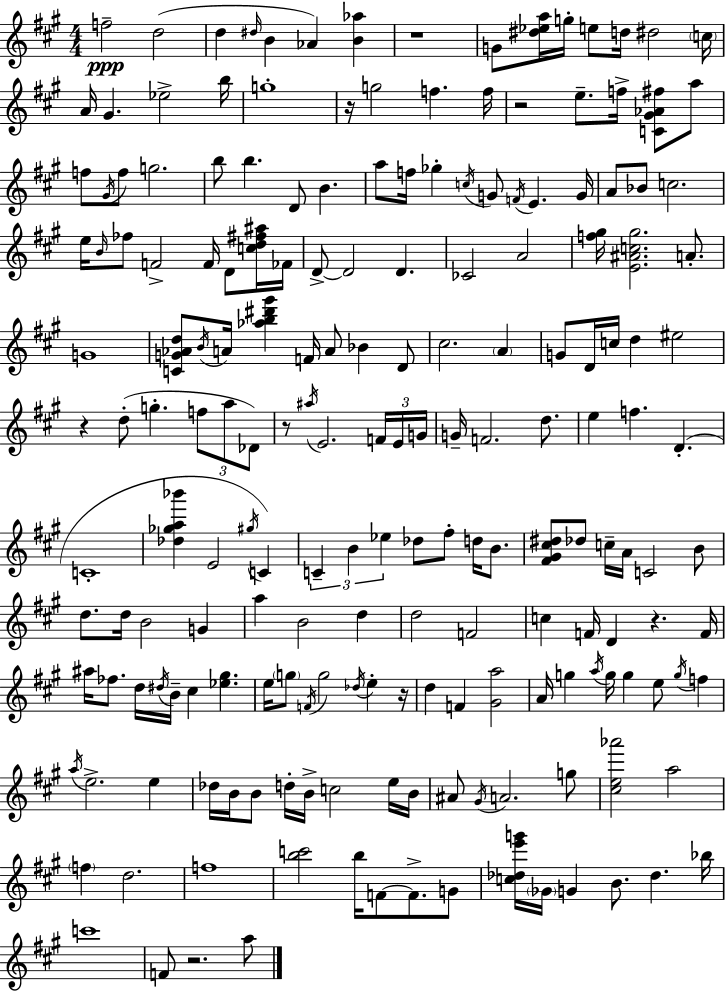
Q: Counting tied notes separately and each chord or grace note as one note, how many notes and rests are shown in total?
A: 190